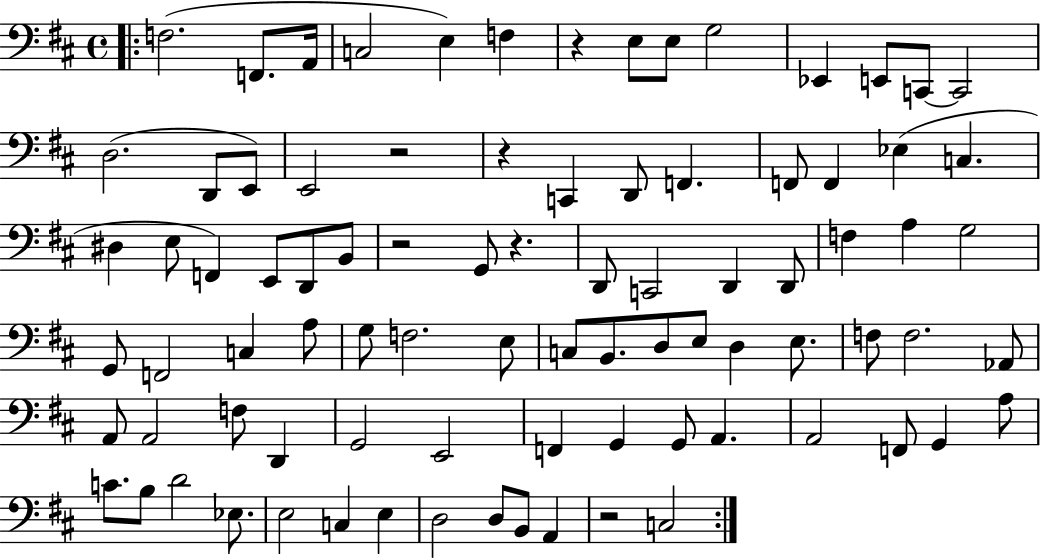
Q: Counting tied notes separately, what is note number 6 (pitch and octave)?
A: F3